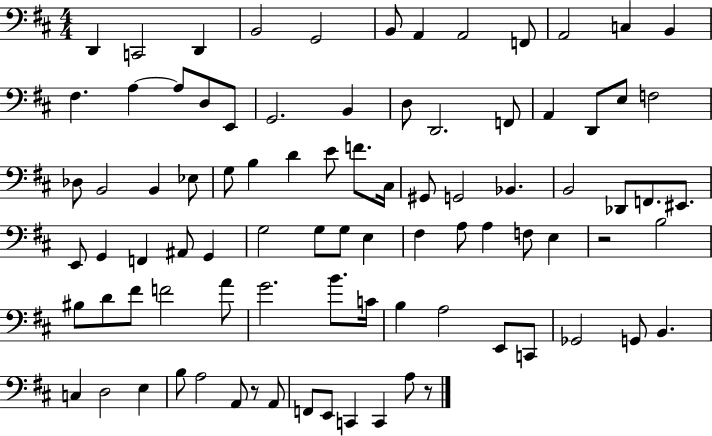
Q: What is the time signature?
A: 4/4